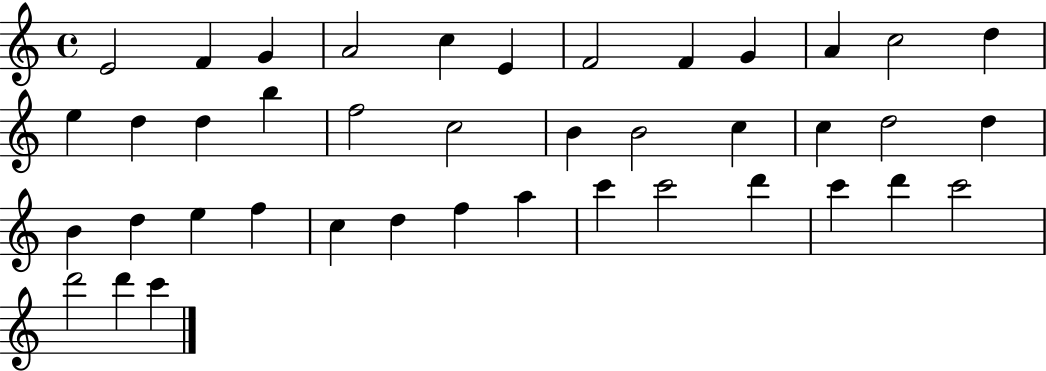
E4/h F4/q G4/q A4/h C5/q E4/q F4/h F4/q G4/q A4/q C5/h D5/q E5/q D5/q D5/q B5/q F5/h C5/h B4/q B4/h C5/q C5/q D5/h D5/q B4/q D5/q E5/q F5/q C5/q D5/q F5/q A5/q C6/q C6/h D6/q C6/q D6/q C6/h D6/h D6/q C6/q